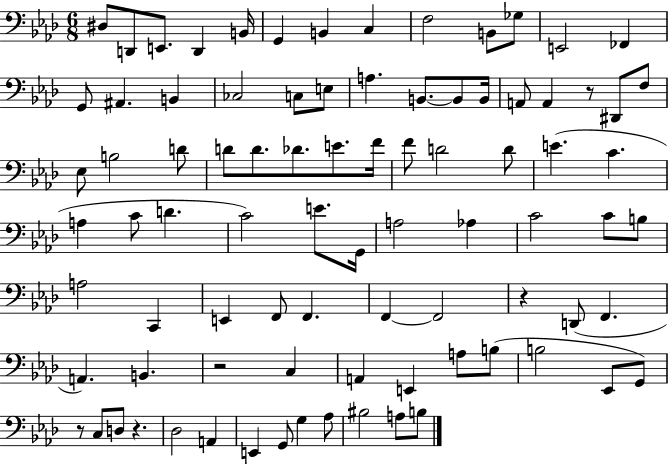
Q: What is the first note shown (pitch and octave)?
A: D#3